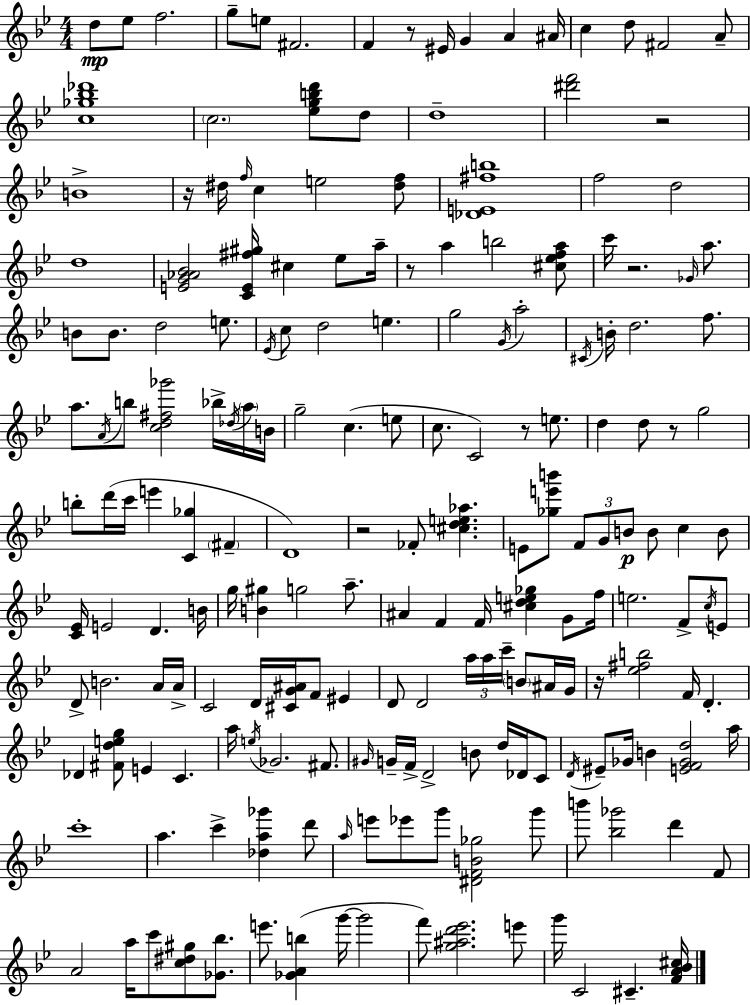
{
  \clef treble
  \numericTimeSignature
  \time 4/4
  \key g \minor
  d''8\mp ees''8 f''2. | g''8-- e''8 fis'2. | f'4 r8 eis'16 g'4 a'4 ais'16 | c''4 d''8 fis'2 a'8-- | \break <c'' ges'' bes'' des'''>1 | \parenthesize c''2. <ees'' g'' b'' d'''>8 d''8 | d''1-- | <dis''' f'''>2 r2 | \break b'1-> | r16 dis''16 \grace { f''16 } c''4 e''2 <dis'' f''>8 | <des' e' fis'' b''>1 | f''2 d''2 | \break d''1 | <e' g' aes' bes'>2 <c' e' fis'' gis''>16 cis''4 ees''8 a''16-- | r8 a''4 b''2 <cis'' ees'' f'' a''>8 | c'''16 r2. \grace { ges'16 } a''8. | \break b'8 b'8. d''2 e''8. | \acciaccatura { ees'16 } c''8 d''2 e''4. | g''2 \acciaccatura { g'16 } a''2-. | \acciaccatura { cis'16 } b'16-. d''2. f''8. | \break a''8. \acciaccatura { a'16 } b''8 <c'' d'' fis'' ges'''>2 bes''16-> \acciaccatura { des''16 } \parenthesize a''16 b'16 | g''2-- c''4.( e''8 | c''8. c'2) r8 e''8. | d''4 d''8 r8 g''2 | \break b''8-. d'''16( c'''16 e'''4 <c' ges''>4 \parenthesize fis'4-- | d'1) | r2 fes'8-. <cis'' d'' e'' aes''>4. | e'8 <ges'' e''' b'''>8 \tuplet 3/2 { f'8 g'8 b'8\p } b'8 c''4 b'8 | \break <c' ees'>16 e'2 d'4. b'16 | g''16 <b' gis''>4 g''2 a''8.-- | ais'4 f'4 f'16 <cis'' d'' e'' ges''>4 g'8 f''16 | e''2. f'8-> \acciaccatura { c''16 } e'8 | \break d'8-> b'2. a'16 a'16-> | c'2 d'16 <cis' g' ais'>16 f'8 eis'4 | d'8 d'2 \tuplet 3/2 { a''16 a''16 c'''16-- } \parenthesize b'8 ais'16 g'16 | r16 <ees'' fis'' b''>2 f'16 d'4.-. | \break des'4 <fis' d'' e'' g''>8 e'4 c'4. | a''16 \acciaccatura { e''16 } ges'2. fis'8. | \grace { gis'16 } g'16-- f'16-> d'2-> b'8 d''16 des'16 c'8 | \acciaccatura { d'16 } eis'8-- ges'16 b'4 <e' f' ges' d''>2 a''16 | \break c'''1-. | a''4. c'''4-> <des'' a'' ges'''>4 d'''8 | \grace { a''16 } e'''8 ees'''8 g'''8 <dis' f' b' ges''>2 g'''8 | b'''8 <bes'' ges'''>2 d'''4 f'8 | \break a'2 a''16 c'''8 <c'' dis'' gis''>8 <ges' bes''>8. | e'''8. <ges' a' b''>4( g'''16~ g'''2 | f'''8) <g'' ais'' d''' ees'''>2. e'''8 | g'''16 c'2 cis'4.-- <f' a' bes' cis''>16 | \break \bar "|."
}